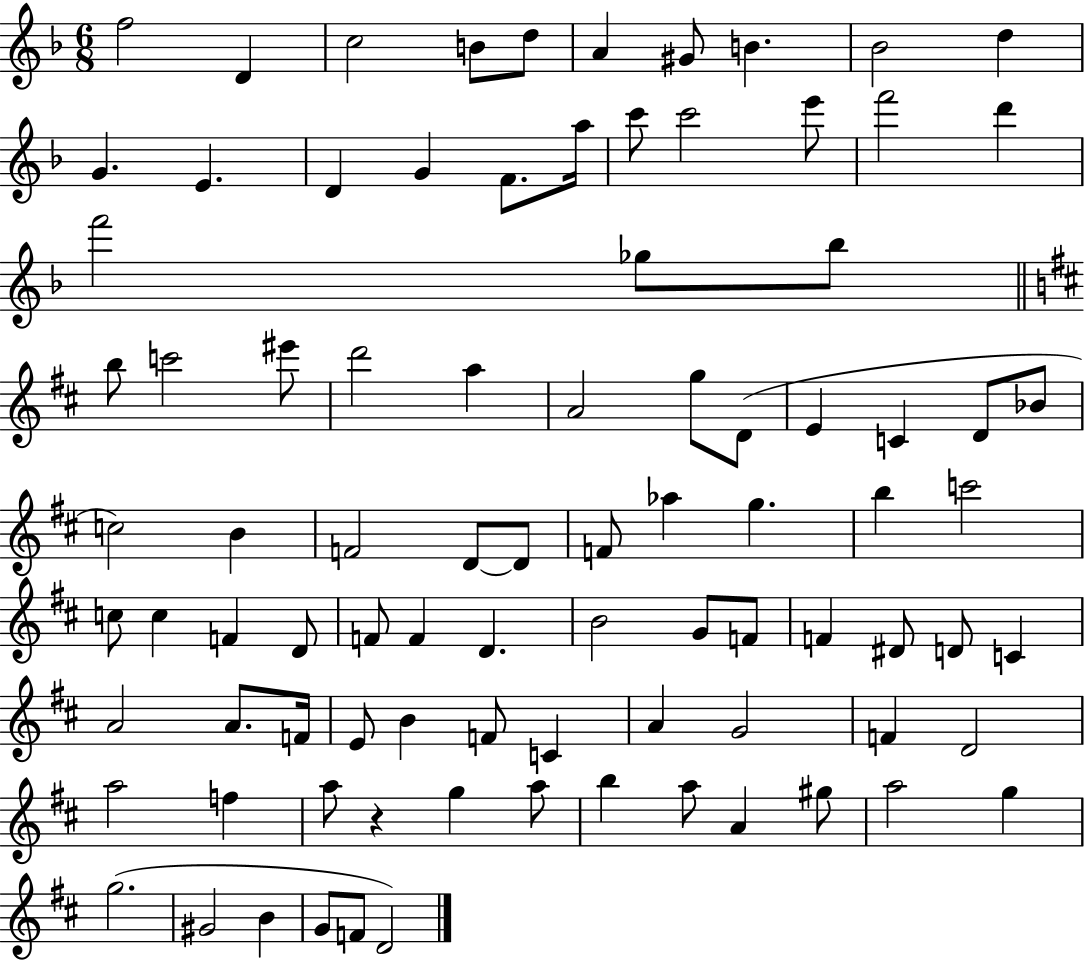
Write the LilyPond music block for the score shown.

{
  \clef treble
  \numericTimeSignature
  \time 6/8
  \key f \major
  f''2 d'4 | c''2 b'8 d''8 | a'4 gis'8 b'4. | bes'2 d''4 | \break g'4. e'4. | d'4 g'4 f'8. a''16 | c'''8 c'''2 e'''8 | f'''2 d'''4 | \break f'''2 ges''8 bes''8 | \bar "||" \break \key d \major b''8 c'''2 eis'''8 | d'''2 a''4 | a'2 g''8 d'8( | e'4 c'4 d'8 bes'8 | \break c''2) b'4 | f'2 d'8~ d'8 | f'8 aes''4 g''4. | b''4 c'''2 | \break c''8 c''4 f'4 d'8 | f'8 f'4 d'4. | b'2 g'8 f'8 | f'4 dis'8 d'8 c'4 | \break a'2 a'8. f'16 | e'8 b'4 f'8 c'4 | a'4 g'2 | f'4 d'2 | \break a''2 f''4 | a''8 r4 g''4 a''8 | b''4 a''8 a'4 gis''8 | a''2 g''4 | \break g''2.( | gis'2 b'4 | g'8 f'8 d'2) | \bar "|."
}